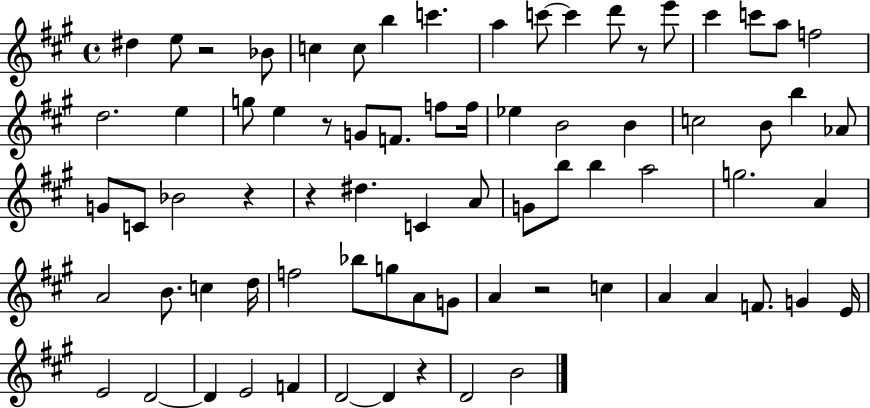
{
  \clef treble
  \time 4/4
  \defaultTimeSignature
  \key a \major
  dis''4 e''8 r2 bes'8 | c''4 c''8 b''4 c'''4. | a''4 c'''8~ c'''4 d'''8 r8 e'''8 | cis'''4 c'''8 a''8 f''2 | \break d''2. e''4 | g''8 e''4 r8 g'8 f'8. f''8 f''16 | ees''4 b'2 b'4 | c''2 b'8 b''4 aes'8 | \break g'8 c'8 bes'2 r4 | r4 dis''4. c'4 a'8 | g'8 b''8 b''4 a''2 | g''2. a'4 | \break a'2 b'8. c''4 d''16 | f''2 bes''8 g''8 a'8 g'8 | a'4 r2 c''4 | a'4 a'4 f'8. g'4 e'16 | \break e'2 d'2~ | d'4 e'2 f'4 | d'2~ d'4 r4 | d'2 b'2 | \break \bar "|."
}